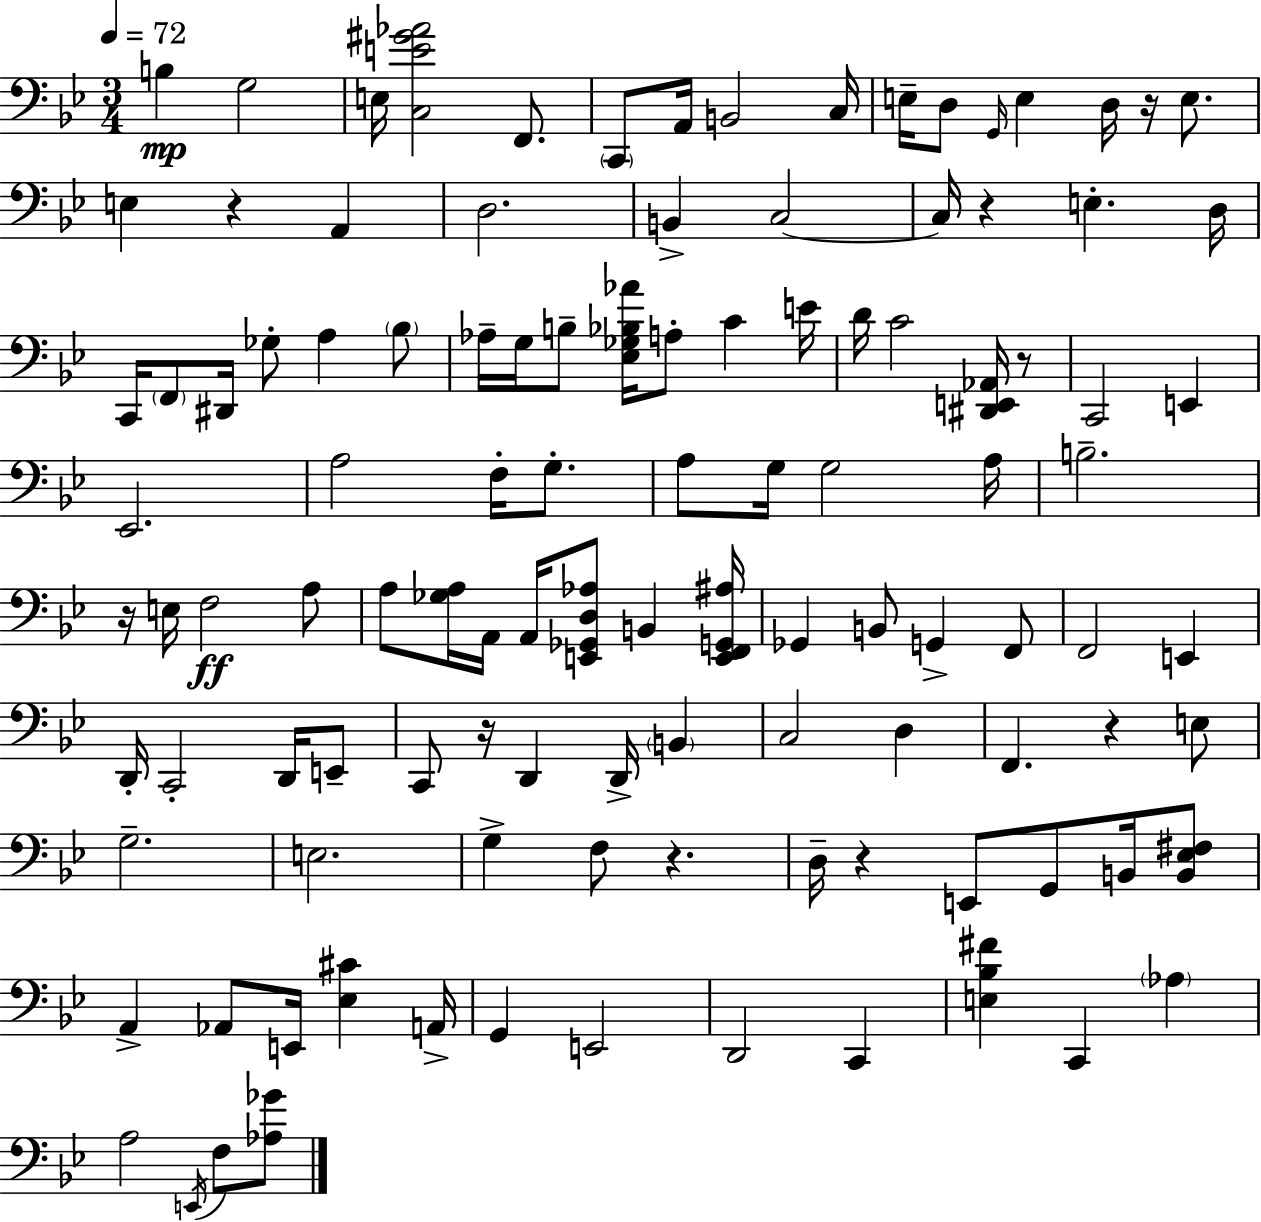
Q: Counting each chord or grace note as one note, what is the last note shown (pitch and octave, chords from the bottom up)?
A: [Ab3,Gb4]